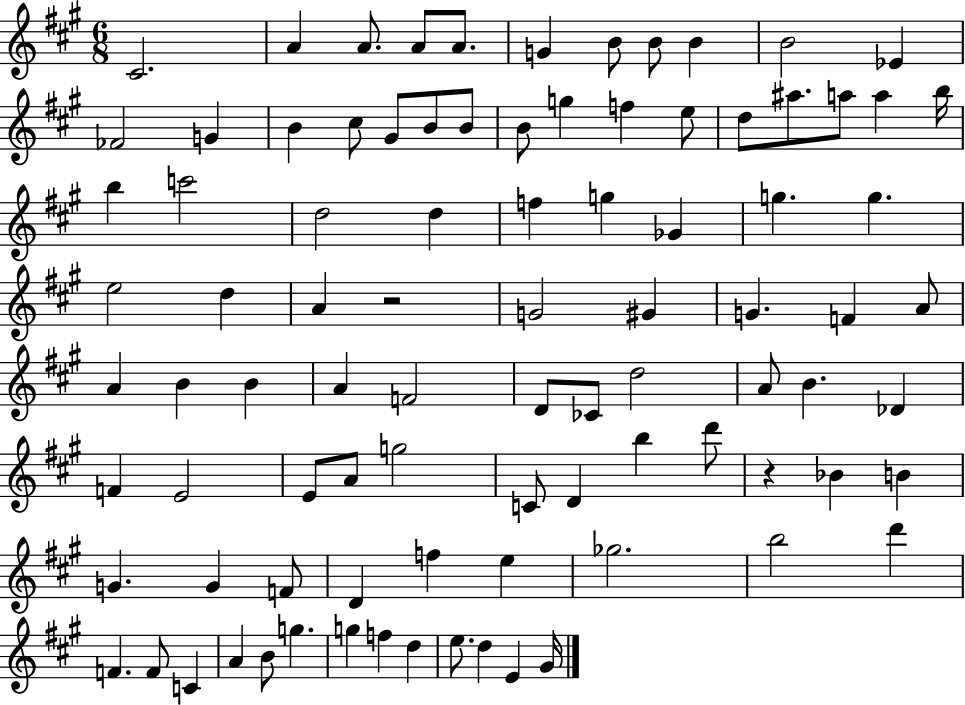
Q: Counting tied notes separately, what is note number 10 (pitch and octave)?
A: B4